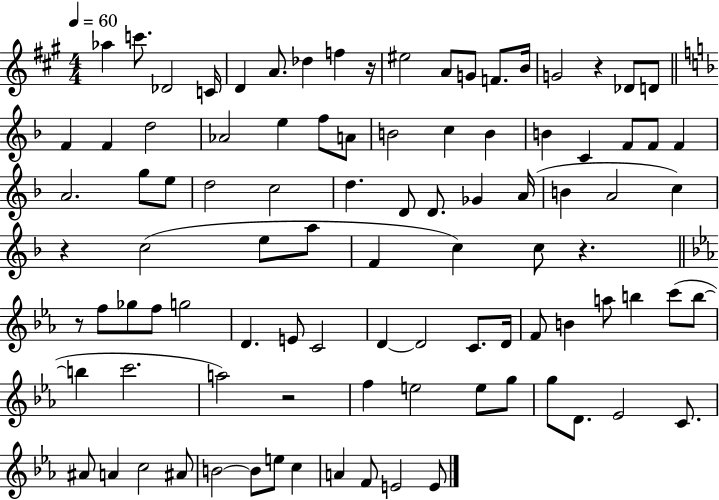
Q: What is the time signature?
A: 4/4